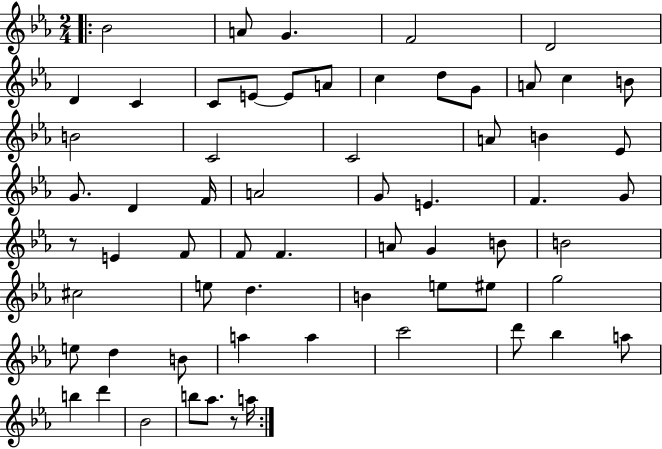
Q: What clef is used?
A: treble